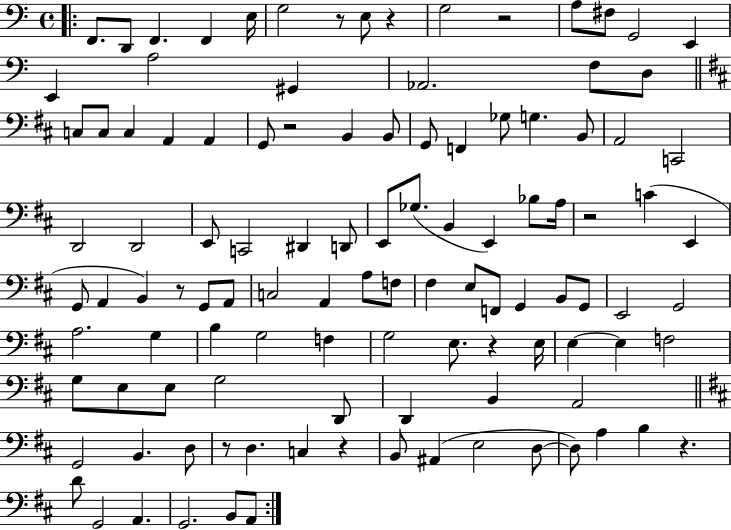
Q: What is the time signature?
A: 4/4